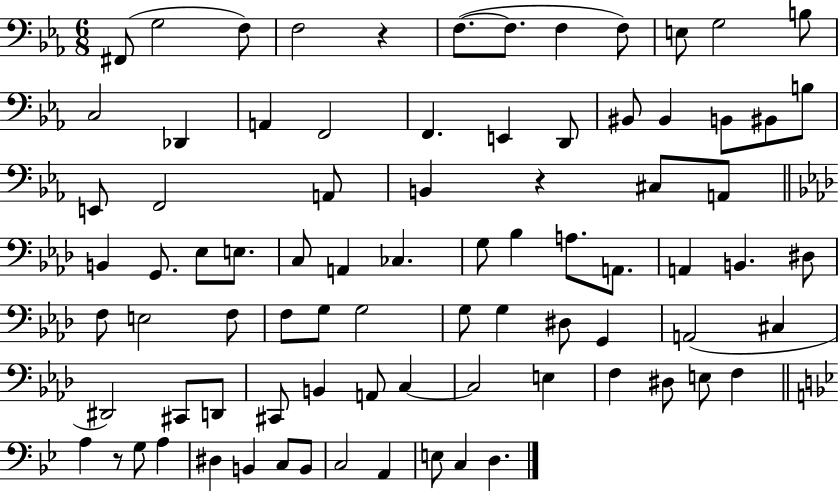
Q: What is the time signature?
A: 6/8